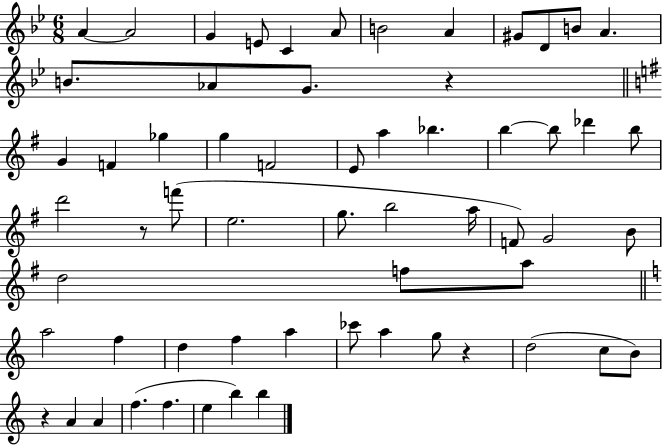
X:1
T:
M:6/8
L:1/8
K:Bb
A2- A4 | G2 =E C2 A | =B4 A2 | ^G D =B A3 |
=B3/2 _A G3/2 z2 ||
K:G
G2 =F2 _g2 | g2 =F4 | E a2 _b3 | b2- b _d'2 b |
d'4 z (=f' | e6 | g3/2 b4 a/2 | =F) G4 B |
d4 =f a ||
K:Am
a4 f2 | d2 f2 a2 | _c' a2 g z2 | (d4 c B) |
z2 A2 A2 | (f3 f3 | e2 b2) b2 |]